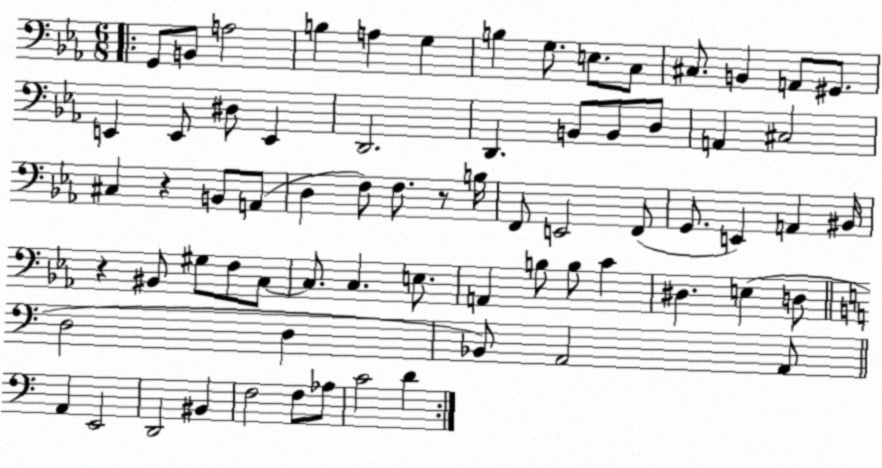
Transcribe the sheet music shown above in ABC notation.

X:1
T:
M:6/8
L:1/8
K:Eb clef=bass
|: G,, =B,, =A,4 | =B,2 =A,2 G,2 | =B,2 G,3/2 =E,3/2 C, | ^C,3/2 =B,,2 =A,, ^G,,3/2 |
=E,,2 =E,, ^D, =E,,2 | D,,6 | D,,3 =B,, =B,, D, | =A,,2 ^C,4 |
^C,2 z2 =B,, (=A,, | D,2 F,) F,3/2 z =B,/2 | F,, =E,,4 (F,, | G,,3/2 =E,,2) =A,,2 ^B,,/2 |
z2 ^B,, ^G, F, C,- | C,3/2 C,3 =E,3/2 | =A,,2 =B, =B, C2 | ^D,3 (=E,2 =D, ||
K:C clef=bass
D,4 D,2 | _B,,) A,,4 A,, ||
K:C clef=bass
A,,2 E,,4 | D,,4 ^B,,2 | F,4 F, _A, | C4 D2 :|